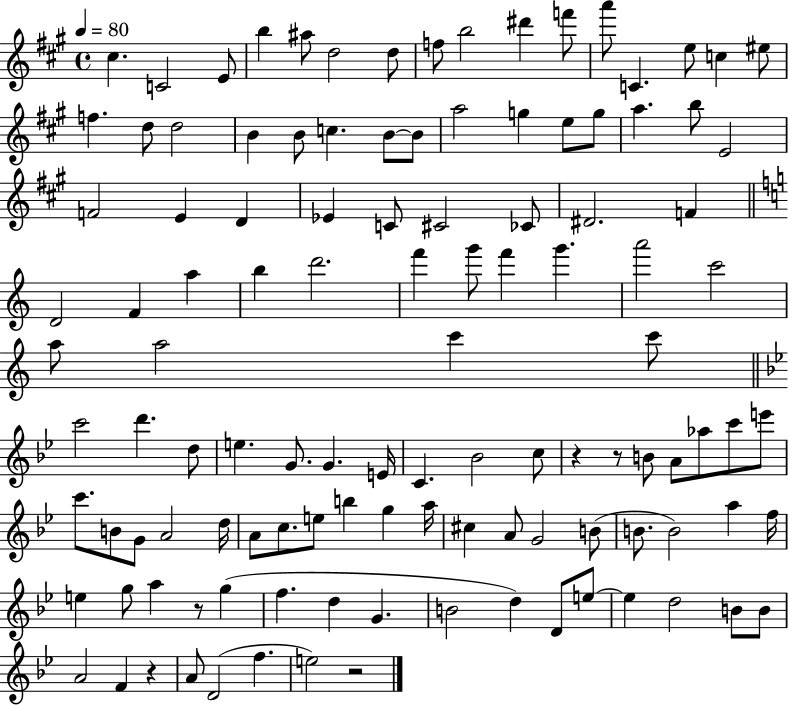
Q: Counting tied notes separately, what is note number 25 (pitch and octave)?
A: A5